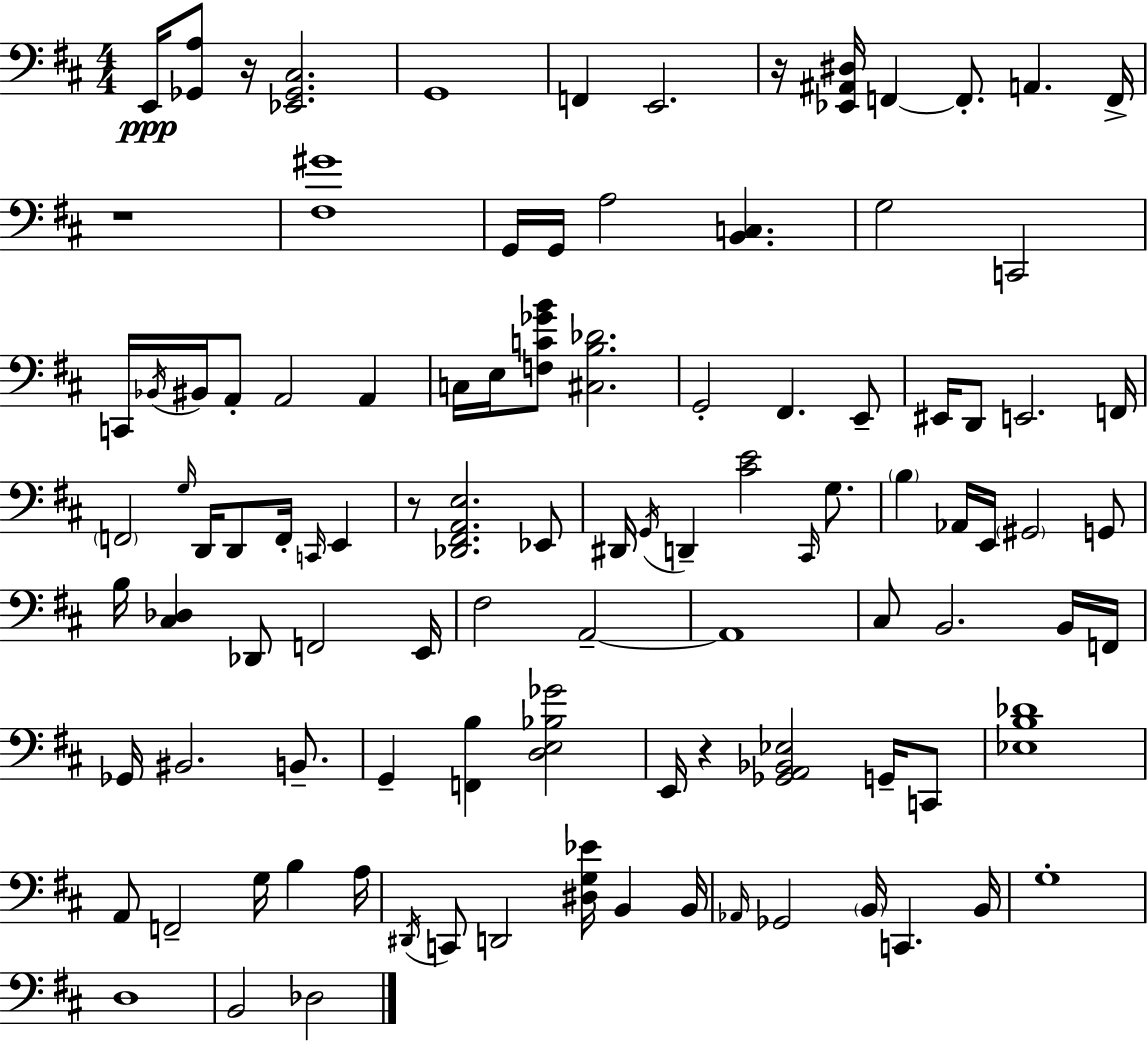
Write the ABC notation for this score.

X:1
T:
M:4/4
L:1/8
K:D clef=bass
!ppp!E,,/2 [_G,,A,] z/2 [_E,,_G,,C,]6 | G,,8 | =F,,2 E,,6 | z/2 [_E,,^A,,^D,]/2 =F,,2- .=F,,3/2 =A,,3 !accent!=F,,/2 |
z8 | [F,^G]8 | G,,/2 G,,/2 A,4 [B,,=C,]3 | G,4 =C,,4 |
=C,,/2 {/_B,,/2} ^B,,/2 .A,, A,,4 A,,2 | =C,/2 E,/2 [=F,=C_GB] [^C,B,_D]6 | .G,,4 F,,3 !tenuto!E,, | ^E,,/2 D,, =E,,6 =F,,/2 |
=F,,4 {G,/2} D,,/2 D,, .=F,,/2 {=C,,/2} E,,2 | z [_D,,F,,A,,E,]6 _E,, | ^D,,/2 {/G,,/2} !tenuto!=D,,2 [CE]4 {C,,/2} G,3/2 | B,2 _A,,/2 E,,/2 ^G,,4 =G,, |
B,/2 [C,_D,]2 _D,, =F,,4 E,,/2 | F,4 !tenuto!A,,4- | A,,8 | C, B,,6 B,,/2 =F,,/2 |
_G,,/2 ^B,,6 !tenuto!=B,,3/2 | !tenuto!G,,2 [=F,,B,]2 [D,E,_B,_G]4 | E,,/2 z2 [_G,,A,,_B,,_E,]4 !tenuto!=G,,/2 =C,, | [_E,B,_D]8 |
A,, !tenuto!=F,,4 G,/2 B,2 A,/2 | {/^D,,/2} =C,, =D,,4 [^D,G,_E]/2 B,,2 B,,/2 | {_A,,/2} _G,,4 B,,/2 =C,,3 B,,/2 | .G,8 |
D,8 | B,,4 _D,4 |]